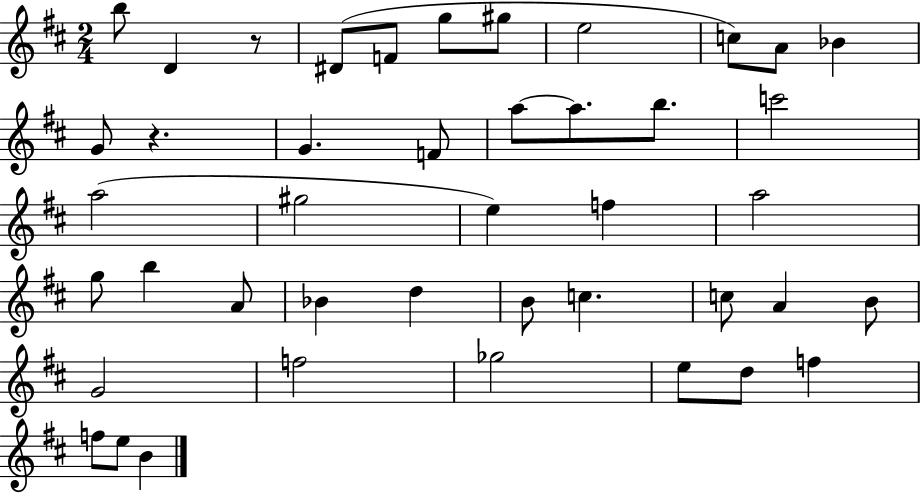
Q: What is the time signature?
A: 2/4